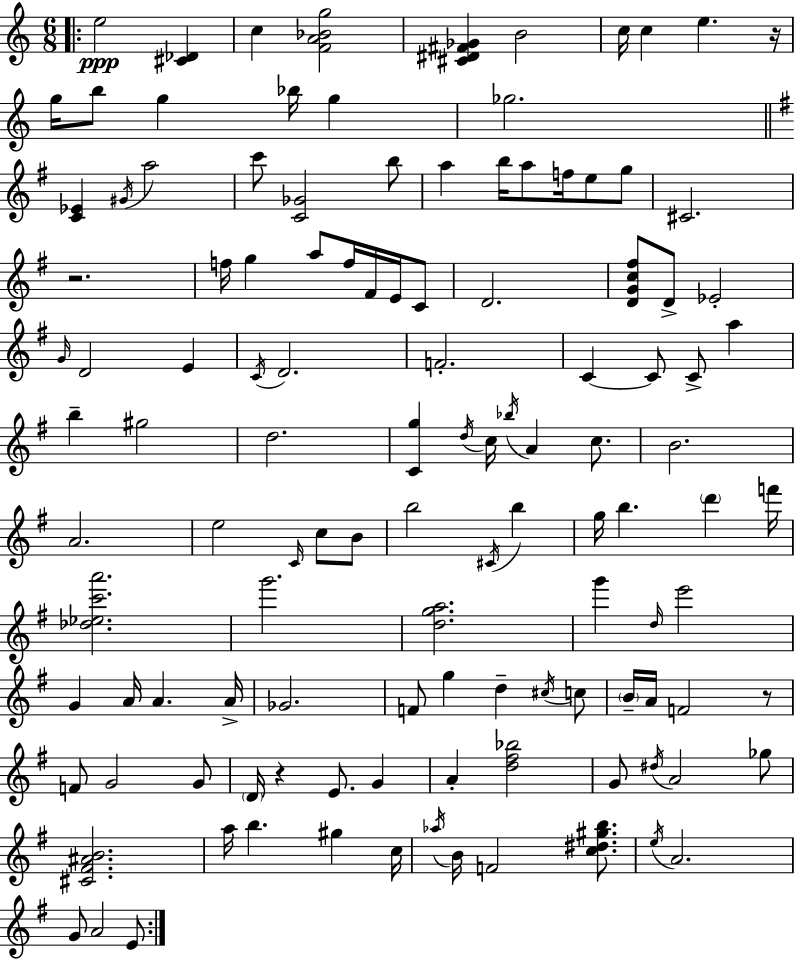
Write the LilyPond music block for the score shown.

{
  \clef treble
  \numericTimeSignature
  \time 6/8
  \key c \major
  \repeat volta 2 { \bar ".|:" e''2\ppp <cis' des'>4 | c''4 <f' a' bes' g''>2 | <cis' dis' fis' ges'>4 b'2 | c''16 c''4 e''4. r16 | \break g''16 b''8 g''4 bes''16 g''4 | ges''2. | \bar "||" \break \key g \major <c' ees'>4 \acciaccatura { gis'16 } a''2 | c'''8 <c' ges'>2 b''8 | a''4 b''16 a''8 f''16 e''8 g''8 | cis'2. | \break r2. | f''16 g''4 a''8 f''16 fis'16 e'16 c'8 | d'2. | <d' g' c'' fis''>8 d'8-> ees'2-. | \break \grace { g'16 } d'2 e'4 | \acciaccatura { c'16 } d'2. | f'2.-. | c'4~ c'8 c'8-> a''4 | \break b''4-- gis''2 | d''2. | <c' g''>4 \acciaccatura { d''16 } c''16 \acciaccatura { bes''16 } a'4 c''8. | b'2. | \break a'2. | e''2 \grace { c'16 } c''8 b'8 | b''2 \acciaccatura { cis'16 } b''4 | g''16 b''4. \parenthesize d'''4 f'''16 | \break <des'' ees'' c''' a'''>2. | g'''2. | <d'' g'' a''>2. | g'''4 \grace { d''16 } e'''2 | \break g'4 a'16 a'4. a'16-> | ges'2. | f'8 g''4 d''4-- \acciaccatura { cis''16 } c''8 | \parenthesize b'16-- a'16 f'2 r8 | \break f'8 g'2 g'8 | \parenthesize d'16 r4 e'8. g'4 | a'4-. <d'' fis'' bes''>2 | g'8 \acciaccatura { dis''16 } a'2 ges''8 | \break <cis' fis' ais' b'>2. | a''16 b''4. gis''4 c''16 | \acciaccatura { aes''16 } b'16 f'2 <c'' dis'' gis'' b''>8. | \acciaccatura { e''16 } a'2. | \break g'8 a'2 e'8 | }
}